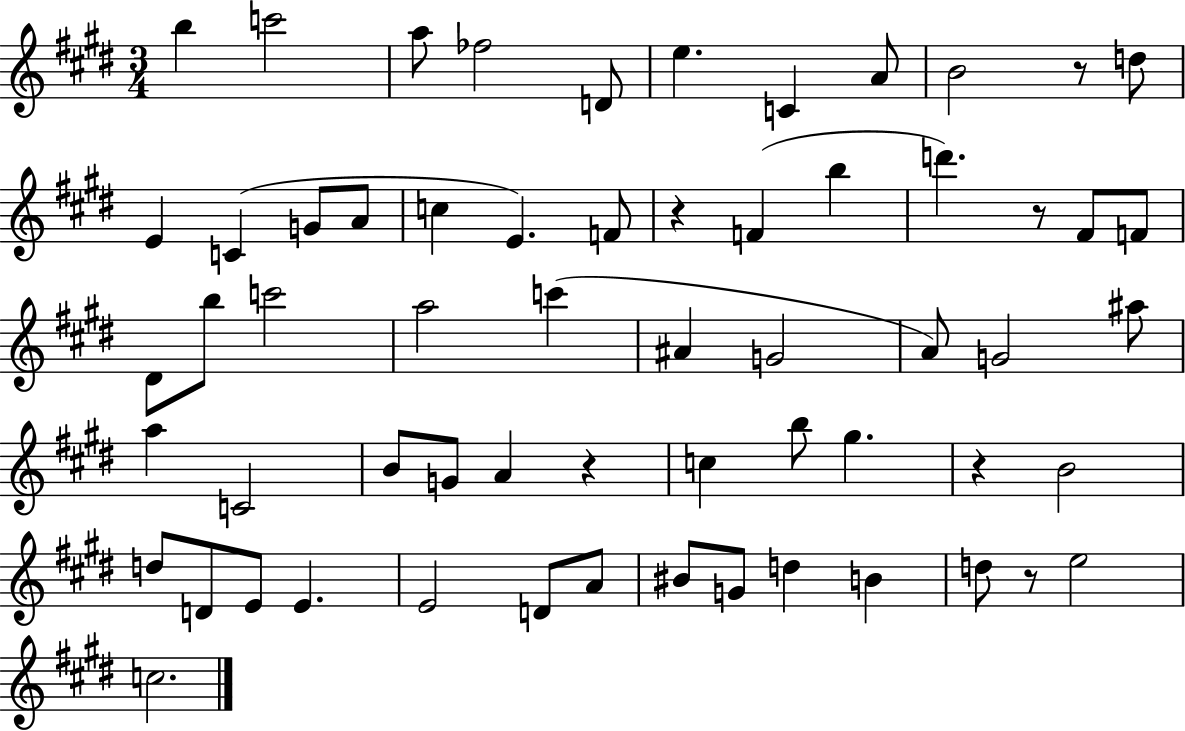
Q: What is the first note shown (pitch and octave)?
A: B5